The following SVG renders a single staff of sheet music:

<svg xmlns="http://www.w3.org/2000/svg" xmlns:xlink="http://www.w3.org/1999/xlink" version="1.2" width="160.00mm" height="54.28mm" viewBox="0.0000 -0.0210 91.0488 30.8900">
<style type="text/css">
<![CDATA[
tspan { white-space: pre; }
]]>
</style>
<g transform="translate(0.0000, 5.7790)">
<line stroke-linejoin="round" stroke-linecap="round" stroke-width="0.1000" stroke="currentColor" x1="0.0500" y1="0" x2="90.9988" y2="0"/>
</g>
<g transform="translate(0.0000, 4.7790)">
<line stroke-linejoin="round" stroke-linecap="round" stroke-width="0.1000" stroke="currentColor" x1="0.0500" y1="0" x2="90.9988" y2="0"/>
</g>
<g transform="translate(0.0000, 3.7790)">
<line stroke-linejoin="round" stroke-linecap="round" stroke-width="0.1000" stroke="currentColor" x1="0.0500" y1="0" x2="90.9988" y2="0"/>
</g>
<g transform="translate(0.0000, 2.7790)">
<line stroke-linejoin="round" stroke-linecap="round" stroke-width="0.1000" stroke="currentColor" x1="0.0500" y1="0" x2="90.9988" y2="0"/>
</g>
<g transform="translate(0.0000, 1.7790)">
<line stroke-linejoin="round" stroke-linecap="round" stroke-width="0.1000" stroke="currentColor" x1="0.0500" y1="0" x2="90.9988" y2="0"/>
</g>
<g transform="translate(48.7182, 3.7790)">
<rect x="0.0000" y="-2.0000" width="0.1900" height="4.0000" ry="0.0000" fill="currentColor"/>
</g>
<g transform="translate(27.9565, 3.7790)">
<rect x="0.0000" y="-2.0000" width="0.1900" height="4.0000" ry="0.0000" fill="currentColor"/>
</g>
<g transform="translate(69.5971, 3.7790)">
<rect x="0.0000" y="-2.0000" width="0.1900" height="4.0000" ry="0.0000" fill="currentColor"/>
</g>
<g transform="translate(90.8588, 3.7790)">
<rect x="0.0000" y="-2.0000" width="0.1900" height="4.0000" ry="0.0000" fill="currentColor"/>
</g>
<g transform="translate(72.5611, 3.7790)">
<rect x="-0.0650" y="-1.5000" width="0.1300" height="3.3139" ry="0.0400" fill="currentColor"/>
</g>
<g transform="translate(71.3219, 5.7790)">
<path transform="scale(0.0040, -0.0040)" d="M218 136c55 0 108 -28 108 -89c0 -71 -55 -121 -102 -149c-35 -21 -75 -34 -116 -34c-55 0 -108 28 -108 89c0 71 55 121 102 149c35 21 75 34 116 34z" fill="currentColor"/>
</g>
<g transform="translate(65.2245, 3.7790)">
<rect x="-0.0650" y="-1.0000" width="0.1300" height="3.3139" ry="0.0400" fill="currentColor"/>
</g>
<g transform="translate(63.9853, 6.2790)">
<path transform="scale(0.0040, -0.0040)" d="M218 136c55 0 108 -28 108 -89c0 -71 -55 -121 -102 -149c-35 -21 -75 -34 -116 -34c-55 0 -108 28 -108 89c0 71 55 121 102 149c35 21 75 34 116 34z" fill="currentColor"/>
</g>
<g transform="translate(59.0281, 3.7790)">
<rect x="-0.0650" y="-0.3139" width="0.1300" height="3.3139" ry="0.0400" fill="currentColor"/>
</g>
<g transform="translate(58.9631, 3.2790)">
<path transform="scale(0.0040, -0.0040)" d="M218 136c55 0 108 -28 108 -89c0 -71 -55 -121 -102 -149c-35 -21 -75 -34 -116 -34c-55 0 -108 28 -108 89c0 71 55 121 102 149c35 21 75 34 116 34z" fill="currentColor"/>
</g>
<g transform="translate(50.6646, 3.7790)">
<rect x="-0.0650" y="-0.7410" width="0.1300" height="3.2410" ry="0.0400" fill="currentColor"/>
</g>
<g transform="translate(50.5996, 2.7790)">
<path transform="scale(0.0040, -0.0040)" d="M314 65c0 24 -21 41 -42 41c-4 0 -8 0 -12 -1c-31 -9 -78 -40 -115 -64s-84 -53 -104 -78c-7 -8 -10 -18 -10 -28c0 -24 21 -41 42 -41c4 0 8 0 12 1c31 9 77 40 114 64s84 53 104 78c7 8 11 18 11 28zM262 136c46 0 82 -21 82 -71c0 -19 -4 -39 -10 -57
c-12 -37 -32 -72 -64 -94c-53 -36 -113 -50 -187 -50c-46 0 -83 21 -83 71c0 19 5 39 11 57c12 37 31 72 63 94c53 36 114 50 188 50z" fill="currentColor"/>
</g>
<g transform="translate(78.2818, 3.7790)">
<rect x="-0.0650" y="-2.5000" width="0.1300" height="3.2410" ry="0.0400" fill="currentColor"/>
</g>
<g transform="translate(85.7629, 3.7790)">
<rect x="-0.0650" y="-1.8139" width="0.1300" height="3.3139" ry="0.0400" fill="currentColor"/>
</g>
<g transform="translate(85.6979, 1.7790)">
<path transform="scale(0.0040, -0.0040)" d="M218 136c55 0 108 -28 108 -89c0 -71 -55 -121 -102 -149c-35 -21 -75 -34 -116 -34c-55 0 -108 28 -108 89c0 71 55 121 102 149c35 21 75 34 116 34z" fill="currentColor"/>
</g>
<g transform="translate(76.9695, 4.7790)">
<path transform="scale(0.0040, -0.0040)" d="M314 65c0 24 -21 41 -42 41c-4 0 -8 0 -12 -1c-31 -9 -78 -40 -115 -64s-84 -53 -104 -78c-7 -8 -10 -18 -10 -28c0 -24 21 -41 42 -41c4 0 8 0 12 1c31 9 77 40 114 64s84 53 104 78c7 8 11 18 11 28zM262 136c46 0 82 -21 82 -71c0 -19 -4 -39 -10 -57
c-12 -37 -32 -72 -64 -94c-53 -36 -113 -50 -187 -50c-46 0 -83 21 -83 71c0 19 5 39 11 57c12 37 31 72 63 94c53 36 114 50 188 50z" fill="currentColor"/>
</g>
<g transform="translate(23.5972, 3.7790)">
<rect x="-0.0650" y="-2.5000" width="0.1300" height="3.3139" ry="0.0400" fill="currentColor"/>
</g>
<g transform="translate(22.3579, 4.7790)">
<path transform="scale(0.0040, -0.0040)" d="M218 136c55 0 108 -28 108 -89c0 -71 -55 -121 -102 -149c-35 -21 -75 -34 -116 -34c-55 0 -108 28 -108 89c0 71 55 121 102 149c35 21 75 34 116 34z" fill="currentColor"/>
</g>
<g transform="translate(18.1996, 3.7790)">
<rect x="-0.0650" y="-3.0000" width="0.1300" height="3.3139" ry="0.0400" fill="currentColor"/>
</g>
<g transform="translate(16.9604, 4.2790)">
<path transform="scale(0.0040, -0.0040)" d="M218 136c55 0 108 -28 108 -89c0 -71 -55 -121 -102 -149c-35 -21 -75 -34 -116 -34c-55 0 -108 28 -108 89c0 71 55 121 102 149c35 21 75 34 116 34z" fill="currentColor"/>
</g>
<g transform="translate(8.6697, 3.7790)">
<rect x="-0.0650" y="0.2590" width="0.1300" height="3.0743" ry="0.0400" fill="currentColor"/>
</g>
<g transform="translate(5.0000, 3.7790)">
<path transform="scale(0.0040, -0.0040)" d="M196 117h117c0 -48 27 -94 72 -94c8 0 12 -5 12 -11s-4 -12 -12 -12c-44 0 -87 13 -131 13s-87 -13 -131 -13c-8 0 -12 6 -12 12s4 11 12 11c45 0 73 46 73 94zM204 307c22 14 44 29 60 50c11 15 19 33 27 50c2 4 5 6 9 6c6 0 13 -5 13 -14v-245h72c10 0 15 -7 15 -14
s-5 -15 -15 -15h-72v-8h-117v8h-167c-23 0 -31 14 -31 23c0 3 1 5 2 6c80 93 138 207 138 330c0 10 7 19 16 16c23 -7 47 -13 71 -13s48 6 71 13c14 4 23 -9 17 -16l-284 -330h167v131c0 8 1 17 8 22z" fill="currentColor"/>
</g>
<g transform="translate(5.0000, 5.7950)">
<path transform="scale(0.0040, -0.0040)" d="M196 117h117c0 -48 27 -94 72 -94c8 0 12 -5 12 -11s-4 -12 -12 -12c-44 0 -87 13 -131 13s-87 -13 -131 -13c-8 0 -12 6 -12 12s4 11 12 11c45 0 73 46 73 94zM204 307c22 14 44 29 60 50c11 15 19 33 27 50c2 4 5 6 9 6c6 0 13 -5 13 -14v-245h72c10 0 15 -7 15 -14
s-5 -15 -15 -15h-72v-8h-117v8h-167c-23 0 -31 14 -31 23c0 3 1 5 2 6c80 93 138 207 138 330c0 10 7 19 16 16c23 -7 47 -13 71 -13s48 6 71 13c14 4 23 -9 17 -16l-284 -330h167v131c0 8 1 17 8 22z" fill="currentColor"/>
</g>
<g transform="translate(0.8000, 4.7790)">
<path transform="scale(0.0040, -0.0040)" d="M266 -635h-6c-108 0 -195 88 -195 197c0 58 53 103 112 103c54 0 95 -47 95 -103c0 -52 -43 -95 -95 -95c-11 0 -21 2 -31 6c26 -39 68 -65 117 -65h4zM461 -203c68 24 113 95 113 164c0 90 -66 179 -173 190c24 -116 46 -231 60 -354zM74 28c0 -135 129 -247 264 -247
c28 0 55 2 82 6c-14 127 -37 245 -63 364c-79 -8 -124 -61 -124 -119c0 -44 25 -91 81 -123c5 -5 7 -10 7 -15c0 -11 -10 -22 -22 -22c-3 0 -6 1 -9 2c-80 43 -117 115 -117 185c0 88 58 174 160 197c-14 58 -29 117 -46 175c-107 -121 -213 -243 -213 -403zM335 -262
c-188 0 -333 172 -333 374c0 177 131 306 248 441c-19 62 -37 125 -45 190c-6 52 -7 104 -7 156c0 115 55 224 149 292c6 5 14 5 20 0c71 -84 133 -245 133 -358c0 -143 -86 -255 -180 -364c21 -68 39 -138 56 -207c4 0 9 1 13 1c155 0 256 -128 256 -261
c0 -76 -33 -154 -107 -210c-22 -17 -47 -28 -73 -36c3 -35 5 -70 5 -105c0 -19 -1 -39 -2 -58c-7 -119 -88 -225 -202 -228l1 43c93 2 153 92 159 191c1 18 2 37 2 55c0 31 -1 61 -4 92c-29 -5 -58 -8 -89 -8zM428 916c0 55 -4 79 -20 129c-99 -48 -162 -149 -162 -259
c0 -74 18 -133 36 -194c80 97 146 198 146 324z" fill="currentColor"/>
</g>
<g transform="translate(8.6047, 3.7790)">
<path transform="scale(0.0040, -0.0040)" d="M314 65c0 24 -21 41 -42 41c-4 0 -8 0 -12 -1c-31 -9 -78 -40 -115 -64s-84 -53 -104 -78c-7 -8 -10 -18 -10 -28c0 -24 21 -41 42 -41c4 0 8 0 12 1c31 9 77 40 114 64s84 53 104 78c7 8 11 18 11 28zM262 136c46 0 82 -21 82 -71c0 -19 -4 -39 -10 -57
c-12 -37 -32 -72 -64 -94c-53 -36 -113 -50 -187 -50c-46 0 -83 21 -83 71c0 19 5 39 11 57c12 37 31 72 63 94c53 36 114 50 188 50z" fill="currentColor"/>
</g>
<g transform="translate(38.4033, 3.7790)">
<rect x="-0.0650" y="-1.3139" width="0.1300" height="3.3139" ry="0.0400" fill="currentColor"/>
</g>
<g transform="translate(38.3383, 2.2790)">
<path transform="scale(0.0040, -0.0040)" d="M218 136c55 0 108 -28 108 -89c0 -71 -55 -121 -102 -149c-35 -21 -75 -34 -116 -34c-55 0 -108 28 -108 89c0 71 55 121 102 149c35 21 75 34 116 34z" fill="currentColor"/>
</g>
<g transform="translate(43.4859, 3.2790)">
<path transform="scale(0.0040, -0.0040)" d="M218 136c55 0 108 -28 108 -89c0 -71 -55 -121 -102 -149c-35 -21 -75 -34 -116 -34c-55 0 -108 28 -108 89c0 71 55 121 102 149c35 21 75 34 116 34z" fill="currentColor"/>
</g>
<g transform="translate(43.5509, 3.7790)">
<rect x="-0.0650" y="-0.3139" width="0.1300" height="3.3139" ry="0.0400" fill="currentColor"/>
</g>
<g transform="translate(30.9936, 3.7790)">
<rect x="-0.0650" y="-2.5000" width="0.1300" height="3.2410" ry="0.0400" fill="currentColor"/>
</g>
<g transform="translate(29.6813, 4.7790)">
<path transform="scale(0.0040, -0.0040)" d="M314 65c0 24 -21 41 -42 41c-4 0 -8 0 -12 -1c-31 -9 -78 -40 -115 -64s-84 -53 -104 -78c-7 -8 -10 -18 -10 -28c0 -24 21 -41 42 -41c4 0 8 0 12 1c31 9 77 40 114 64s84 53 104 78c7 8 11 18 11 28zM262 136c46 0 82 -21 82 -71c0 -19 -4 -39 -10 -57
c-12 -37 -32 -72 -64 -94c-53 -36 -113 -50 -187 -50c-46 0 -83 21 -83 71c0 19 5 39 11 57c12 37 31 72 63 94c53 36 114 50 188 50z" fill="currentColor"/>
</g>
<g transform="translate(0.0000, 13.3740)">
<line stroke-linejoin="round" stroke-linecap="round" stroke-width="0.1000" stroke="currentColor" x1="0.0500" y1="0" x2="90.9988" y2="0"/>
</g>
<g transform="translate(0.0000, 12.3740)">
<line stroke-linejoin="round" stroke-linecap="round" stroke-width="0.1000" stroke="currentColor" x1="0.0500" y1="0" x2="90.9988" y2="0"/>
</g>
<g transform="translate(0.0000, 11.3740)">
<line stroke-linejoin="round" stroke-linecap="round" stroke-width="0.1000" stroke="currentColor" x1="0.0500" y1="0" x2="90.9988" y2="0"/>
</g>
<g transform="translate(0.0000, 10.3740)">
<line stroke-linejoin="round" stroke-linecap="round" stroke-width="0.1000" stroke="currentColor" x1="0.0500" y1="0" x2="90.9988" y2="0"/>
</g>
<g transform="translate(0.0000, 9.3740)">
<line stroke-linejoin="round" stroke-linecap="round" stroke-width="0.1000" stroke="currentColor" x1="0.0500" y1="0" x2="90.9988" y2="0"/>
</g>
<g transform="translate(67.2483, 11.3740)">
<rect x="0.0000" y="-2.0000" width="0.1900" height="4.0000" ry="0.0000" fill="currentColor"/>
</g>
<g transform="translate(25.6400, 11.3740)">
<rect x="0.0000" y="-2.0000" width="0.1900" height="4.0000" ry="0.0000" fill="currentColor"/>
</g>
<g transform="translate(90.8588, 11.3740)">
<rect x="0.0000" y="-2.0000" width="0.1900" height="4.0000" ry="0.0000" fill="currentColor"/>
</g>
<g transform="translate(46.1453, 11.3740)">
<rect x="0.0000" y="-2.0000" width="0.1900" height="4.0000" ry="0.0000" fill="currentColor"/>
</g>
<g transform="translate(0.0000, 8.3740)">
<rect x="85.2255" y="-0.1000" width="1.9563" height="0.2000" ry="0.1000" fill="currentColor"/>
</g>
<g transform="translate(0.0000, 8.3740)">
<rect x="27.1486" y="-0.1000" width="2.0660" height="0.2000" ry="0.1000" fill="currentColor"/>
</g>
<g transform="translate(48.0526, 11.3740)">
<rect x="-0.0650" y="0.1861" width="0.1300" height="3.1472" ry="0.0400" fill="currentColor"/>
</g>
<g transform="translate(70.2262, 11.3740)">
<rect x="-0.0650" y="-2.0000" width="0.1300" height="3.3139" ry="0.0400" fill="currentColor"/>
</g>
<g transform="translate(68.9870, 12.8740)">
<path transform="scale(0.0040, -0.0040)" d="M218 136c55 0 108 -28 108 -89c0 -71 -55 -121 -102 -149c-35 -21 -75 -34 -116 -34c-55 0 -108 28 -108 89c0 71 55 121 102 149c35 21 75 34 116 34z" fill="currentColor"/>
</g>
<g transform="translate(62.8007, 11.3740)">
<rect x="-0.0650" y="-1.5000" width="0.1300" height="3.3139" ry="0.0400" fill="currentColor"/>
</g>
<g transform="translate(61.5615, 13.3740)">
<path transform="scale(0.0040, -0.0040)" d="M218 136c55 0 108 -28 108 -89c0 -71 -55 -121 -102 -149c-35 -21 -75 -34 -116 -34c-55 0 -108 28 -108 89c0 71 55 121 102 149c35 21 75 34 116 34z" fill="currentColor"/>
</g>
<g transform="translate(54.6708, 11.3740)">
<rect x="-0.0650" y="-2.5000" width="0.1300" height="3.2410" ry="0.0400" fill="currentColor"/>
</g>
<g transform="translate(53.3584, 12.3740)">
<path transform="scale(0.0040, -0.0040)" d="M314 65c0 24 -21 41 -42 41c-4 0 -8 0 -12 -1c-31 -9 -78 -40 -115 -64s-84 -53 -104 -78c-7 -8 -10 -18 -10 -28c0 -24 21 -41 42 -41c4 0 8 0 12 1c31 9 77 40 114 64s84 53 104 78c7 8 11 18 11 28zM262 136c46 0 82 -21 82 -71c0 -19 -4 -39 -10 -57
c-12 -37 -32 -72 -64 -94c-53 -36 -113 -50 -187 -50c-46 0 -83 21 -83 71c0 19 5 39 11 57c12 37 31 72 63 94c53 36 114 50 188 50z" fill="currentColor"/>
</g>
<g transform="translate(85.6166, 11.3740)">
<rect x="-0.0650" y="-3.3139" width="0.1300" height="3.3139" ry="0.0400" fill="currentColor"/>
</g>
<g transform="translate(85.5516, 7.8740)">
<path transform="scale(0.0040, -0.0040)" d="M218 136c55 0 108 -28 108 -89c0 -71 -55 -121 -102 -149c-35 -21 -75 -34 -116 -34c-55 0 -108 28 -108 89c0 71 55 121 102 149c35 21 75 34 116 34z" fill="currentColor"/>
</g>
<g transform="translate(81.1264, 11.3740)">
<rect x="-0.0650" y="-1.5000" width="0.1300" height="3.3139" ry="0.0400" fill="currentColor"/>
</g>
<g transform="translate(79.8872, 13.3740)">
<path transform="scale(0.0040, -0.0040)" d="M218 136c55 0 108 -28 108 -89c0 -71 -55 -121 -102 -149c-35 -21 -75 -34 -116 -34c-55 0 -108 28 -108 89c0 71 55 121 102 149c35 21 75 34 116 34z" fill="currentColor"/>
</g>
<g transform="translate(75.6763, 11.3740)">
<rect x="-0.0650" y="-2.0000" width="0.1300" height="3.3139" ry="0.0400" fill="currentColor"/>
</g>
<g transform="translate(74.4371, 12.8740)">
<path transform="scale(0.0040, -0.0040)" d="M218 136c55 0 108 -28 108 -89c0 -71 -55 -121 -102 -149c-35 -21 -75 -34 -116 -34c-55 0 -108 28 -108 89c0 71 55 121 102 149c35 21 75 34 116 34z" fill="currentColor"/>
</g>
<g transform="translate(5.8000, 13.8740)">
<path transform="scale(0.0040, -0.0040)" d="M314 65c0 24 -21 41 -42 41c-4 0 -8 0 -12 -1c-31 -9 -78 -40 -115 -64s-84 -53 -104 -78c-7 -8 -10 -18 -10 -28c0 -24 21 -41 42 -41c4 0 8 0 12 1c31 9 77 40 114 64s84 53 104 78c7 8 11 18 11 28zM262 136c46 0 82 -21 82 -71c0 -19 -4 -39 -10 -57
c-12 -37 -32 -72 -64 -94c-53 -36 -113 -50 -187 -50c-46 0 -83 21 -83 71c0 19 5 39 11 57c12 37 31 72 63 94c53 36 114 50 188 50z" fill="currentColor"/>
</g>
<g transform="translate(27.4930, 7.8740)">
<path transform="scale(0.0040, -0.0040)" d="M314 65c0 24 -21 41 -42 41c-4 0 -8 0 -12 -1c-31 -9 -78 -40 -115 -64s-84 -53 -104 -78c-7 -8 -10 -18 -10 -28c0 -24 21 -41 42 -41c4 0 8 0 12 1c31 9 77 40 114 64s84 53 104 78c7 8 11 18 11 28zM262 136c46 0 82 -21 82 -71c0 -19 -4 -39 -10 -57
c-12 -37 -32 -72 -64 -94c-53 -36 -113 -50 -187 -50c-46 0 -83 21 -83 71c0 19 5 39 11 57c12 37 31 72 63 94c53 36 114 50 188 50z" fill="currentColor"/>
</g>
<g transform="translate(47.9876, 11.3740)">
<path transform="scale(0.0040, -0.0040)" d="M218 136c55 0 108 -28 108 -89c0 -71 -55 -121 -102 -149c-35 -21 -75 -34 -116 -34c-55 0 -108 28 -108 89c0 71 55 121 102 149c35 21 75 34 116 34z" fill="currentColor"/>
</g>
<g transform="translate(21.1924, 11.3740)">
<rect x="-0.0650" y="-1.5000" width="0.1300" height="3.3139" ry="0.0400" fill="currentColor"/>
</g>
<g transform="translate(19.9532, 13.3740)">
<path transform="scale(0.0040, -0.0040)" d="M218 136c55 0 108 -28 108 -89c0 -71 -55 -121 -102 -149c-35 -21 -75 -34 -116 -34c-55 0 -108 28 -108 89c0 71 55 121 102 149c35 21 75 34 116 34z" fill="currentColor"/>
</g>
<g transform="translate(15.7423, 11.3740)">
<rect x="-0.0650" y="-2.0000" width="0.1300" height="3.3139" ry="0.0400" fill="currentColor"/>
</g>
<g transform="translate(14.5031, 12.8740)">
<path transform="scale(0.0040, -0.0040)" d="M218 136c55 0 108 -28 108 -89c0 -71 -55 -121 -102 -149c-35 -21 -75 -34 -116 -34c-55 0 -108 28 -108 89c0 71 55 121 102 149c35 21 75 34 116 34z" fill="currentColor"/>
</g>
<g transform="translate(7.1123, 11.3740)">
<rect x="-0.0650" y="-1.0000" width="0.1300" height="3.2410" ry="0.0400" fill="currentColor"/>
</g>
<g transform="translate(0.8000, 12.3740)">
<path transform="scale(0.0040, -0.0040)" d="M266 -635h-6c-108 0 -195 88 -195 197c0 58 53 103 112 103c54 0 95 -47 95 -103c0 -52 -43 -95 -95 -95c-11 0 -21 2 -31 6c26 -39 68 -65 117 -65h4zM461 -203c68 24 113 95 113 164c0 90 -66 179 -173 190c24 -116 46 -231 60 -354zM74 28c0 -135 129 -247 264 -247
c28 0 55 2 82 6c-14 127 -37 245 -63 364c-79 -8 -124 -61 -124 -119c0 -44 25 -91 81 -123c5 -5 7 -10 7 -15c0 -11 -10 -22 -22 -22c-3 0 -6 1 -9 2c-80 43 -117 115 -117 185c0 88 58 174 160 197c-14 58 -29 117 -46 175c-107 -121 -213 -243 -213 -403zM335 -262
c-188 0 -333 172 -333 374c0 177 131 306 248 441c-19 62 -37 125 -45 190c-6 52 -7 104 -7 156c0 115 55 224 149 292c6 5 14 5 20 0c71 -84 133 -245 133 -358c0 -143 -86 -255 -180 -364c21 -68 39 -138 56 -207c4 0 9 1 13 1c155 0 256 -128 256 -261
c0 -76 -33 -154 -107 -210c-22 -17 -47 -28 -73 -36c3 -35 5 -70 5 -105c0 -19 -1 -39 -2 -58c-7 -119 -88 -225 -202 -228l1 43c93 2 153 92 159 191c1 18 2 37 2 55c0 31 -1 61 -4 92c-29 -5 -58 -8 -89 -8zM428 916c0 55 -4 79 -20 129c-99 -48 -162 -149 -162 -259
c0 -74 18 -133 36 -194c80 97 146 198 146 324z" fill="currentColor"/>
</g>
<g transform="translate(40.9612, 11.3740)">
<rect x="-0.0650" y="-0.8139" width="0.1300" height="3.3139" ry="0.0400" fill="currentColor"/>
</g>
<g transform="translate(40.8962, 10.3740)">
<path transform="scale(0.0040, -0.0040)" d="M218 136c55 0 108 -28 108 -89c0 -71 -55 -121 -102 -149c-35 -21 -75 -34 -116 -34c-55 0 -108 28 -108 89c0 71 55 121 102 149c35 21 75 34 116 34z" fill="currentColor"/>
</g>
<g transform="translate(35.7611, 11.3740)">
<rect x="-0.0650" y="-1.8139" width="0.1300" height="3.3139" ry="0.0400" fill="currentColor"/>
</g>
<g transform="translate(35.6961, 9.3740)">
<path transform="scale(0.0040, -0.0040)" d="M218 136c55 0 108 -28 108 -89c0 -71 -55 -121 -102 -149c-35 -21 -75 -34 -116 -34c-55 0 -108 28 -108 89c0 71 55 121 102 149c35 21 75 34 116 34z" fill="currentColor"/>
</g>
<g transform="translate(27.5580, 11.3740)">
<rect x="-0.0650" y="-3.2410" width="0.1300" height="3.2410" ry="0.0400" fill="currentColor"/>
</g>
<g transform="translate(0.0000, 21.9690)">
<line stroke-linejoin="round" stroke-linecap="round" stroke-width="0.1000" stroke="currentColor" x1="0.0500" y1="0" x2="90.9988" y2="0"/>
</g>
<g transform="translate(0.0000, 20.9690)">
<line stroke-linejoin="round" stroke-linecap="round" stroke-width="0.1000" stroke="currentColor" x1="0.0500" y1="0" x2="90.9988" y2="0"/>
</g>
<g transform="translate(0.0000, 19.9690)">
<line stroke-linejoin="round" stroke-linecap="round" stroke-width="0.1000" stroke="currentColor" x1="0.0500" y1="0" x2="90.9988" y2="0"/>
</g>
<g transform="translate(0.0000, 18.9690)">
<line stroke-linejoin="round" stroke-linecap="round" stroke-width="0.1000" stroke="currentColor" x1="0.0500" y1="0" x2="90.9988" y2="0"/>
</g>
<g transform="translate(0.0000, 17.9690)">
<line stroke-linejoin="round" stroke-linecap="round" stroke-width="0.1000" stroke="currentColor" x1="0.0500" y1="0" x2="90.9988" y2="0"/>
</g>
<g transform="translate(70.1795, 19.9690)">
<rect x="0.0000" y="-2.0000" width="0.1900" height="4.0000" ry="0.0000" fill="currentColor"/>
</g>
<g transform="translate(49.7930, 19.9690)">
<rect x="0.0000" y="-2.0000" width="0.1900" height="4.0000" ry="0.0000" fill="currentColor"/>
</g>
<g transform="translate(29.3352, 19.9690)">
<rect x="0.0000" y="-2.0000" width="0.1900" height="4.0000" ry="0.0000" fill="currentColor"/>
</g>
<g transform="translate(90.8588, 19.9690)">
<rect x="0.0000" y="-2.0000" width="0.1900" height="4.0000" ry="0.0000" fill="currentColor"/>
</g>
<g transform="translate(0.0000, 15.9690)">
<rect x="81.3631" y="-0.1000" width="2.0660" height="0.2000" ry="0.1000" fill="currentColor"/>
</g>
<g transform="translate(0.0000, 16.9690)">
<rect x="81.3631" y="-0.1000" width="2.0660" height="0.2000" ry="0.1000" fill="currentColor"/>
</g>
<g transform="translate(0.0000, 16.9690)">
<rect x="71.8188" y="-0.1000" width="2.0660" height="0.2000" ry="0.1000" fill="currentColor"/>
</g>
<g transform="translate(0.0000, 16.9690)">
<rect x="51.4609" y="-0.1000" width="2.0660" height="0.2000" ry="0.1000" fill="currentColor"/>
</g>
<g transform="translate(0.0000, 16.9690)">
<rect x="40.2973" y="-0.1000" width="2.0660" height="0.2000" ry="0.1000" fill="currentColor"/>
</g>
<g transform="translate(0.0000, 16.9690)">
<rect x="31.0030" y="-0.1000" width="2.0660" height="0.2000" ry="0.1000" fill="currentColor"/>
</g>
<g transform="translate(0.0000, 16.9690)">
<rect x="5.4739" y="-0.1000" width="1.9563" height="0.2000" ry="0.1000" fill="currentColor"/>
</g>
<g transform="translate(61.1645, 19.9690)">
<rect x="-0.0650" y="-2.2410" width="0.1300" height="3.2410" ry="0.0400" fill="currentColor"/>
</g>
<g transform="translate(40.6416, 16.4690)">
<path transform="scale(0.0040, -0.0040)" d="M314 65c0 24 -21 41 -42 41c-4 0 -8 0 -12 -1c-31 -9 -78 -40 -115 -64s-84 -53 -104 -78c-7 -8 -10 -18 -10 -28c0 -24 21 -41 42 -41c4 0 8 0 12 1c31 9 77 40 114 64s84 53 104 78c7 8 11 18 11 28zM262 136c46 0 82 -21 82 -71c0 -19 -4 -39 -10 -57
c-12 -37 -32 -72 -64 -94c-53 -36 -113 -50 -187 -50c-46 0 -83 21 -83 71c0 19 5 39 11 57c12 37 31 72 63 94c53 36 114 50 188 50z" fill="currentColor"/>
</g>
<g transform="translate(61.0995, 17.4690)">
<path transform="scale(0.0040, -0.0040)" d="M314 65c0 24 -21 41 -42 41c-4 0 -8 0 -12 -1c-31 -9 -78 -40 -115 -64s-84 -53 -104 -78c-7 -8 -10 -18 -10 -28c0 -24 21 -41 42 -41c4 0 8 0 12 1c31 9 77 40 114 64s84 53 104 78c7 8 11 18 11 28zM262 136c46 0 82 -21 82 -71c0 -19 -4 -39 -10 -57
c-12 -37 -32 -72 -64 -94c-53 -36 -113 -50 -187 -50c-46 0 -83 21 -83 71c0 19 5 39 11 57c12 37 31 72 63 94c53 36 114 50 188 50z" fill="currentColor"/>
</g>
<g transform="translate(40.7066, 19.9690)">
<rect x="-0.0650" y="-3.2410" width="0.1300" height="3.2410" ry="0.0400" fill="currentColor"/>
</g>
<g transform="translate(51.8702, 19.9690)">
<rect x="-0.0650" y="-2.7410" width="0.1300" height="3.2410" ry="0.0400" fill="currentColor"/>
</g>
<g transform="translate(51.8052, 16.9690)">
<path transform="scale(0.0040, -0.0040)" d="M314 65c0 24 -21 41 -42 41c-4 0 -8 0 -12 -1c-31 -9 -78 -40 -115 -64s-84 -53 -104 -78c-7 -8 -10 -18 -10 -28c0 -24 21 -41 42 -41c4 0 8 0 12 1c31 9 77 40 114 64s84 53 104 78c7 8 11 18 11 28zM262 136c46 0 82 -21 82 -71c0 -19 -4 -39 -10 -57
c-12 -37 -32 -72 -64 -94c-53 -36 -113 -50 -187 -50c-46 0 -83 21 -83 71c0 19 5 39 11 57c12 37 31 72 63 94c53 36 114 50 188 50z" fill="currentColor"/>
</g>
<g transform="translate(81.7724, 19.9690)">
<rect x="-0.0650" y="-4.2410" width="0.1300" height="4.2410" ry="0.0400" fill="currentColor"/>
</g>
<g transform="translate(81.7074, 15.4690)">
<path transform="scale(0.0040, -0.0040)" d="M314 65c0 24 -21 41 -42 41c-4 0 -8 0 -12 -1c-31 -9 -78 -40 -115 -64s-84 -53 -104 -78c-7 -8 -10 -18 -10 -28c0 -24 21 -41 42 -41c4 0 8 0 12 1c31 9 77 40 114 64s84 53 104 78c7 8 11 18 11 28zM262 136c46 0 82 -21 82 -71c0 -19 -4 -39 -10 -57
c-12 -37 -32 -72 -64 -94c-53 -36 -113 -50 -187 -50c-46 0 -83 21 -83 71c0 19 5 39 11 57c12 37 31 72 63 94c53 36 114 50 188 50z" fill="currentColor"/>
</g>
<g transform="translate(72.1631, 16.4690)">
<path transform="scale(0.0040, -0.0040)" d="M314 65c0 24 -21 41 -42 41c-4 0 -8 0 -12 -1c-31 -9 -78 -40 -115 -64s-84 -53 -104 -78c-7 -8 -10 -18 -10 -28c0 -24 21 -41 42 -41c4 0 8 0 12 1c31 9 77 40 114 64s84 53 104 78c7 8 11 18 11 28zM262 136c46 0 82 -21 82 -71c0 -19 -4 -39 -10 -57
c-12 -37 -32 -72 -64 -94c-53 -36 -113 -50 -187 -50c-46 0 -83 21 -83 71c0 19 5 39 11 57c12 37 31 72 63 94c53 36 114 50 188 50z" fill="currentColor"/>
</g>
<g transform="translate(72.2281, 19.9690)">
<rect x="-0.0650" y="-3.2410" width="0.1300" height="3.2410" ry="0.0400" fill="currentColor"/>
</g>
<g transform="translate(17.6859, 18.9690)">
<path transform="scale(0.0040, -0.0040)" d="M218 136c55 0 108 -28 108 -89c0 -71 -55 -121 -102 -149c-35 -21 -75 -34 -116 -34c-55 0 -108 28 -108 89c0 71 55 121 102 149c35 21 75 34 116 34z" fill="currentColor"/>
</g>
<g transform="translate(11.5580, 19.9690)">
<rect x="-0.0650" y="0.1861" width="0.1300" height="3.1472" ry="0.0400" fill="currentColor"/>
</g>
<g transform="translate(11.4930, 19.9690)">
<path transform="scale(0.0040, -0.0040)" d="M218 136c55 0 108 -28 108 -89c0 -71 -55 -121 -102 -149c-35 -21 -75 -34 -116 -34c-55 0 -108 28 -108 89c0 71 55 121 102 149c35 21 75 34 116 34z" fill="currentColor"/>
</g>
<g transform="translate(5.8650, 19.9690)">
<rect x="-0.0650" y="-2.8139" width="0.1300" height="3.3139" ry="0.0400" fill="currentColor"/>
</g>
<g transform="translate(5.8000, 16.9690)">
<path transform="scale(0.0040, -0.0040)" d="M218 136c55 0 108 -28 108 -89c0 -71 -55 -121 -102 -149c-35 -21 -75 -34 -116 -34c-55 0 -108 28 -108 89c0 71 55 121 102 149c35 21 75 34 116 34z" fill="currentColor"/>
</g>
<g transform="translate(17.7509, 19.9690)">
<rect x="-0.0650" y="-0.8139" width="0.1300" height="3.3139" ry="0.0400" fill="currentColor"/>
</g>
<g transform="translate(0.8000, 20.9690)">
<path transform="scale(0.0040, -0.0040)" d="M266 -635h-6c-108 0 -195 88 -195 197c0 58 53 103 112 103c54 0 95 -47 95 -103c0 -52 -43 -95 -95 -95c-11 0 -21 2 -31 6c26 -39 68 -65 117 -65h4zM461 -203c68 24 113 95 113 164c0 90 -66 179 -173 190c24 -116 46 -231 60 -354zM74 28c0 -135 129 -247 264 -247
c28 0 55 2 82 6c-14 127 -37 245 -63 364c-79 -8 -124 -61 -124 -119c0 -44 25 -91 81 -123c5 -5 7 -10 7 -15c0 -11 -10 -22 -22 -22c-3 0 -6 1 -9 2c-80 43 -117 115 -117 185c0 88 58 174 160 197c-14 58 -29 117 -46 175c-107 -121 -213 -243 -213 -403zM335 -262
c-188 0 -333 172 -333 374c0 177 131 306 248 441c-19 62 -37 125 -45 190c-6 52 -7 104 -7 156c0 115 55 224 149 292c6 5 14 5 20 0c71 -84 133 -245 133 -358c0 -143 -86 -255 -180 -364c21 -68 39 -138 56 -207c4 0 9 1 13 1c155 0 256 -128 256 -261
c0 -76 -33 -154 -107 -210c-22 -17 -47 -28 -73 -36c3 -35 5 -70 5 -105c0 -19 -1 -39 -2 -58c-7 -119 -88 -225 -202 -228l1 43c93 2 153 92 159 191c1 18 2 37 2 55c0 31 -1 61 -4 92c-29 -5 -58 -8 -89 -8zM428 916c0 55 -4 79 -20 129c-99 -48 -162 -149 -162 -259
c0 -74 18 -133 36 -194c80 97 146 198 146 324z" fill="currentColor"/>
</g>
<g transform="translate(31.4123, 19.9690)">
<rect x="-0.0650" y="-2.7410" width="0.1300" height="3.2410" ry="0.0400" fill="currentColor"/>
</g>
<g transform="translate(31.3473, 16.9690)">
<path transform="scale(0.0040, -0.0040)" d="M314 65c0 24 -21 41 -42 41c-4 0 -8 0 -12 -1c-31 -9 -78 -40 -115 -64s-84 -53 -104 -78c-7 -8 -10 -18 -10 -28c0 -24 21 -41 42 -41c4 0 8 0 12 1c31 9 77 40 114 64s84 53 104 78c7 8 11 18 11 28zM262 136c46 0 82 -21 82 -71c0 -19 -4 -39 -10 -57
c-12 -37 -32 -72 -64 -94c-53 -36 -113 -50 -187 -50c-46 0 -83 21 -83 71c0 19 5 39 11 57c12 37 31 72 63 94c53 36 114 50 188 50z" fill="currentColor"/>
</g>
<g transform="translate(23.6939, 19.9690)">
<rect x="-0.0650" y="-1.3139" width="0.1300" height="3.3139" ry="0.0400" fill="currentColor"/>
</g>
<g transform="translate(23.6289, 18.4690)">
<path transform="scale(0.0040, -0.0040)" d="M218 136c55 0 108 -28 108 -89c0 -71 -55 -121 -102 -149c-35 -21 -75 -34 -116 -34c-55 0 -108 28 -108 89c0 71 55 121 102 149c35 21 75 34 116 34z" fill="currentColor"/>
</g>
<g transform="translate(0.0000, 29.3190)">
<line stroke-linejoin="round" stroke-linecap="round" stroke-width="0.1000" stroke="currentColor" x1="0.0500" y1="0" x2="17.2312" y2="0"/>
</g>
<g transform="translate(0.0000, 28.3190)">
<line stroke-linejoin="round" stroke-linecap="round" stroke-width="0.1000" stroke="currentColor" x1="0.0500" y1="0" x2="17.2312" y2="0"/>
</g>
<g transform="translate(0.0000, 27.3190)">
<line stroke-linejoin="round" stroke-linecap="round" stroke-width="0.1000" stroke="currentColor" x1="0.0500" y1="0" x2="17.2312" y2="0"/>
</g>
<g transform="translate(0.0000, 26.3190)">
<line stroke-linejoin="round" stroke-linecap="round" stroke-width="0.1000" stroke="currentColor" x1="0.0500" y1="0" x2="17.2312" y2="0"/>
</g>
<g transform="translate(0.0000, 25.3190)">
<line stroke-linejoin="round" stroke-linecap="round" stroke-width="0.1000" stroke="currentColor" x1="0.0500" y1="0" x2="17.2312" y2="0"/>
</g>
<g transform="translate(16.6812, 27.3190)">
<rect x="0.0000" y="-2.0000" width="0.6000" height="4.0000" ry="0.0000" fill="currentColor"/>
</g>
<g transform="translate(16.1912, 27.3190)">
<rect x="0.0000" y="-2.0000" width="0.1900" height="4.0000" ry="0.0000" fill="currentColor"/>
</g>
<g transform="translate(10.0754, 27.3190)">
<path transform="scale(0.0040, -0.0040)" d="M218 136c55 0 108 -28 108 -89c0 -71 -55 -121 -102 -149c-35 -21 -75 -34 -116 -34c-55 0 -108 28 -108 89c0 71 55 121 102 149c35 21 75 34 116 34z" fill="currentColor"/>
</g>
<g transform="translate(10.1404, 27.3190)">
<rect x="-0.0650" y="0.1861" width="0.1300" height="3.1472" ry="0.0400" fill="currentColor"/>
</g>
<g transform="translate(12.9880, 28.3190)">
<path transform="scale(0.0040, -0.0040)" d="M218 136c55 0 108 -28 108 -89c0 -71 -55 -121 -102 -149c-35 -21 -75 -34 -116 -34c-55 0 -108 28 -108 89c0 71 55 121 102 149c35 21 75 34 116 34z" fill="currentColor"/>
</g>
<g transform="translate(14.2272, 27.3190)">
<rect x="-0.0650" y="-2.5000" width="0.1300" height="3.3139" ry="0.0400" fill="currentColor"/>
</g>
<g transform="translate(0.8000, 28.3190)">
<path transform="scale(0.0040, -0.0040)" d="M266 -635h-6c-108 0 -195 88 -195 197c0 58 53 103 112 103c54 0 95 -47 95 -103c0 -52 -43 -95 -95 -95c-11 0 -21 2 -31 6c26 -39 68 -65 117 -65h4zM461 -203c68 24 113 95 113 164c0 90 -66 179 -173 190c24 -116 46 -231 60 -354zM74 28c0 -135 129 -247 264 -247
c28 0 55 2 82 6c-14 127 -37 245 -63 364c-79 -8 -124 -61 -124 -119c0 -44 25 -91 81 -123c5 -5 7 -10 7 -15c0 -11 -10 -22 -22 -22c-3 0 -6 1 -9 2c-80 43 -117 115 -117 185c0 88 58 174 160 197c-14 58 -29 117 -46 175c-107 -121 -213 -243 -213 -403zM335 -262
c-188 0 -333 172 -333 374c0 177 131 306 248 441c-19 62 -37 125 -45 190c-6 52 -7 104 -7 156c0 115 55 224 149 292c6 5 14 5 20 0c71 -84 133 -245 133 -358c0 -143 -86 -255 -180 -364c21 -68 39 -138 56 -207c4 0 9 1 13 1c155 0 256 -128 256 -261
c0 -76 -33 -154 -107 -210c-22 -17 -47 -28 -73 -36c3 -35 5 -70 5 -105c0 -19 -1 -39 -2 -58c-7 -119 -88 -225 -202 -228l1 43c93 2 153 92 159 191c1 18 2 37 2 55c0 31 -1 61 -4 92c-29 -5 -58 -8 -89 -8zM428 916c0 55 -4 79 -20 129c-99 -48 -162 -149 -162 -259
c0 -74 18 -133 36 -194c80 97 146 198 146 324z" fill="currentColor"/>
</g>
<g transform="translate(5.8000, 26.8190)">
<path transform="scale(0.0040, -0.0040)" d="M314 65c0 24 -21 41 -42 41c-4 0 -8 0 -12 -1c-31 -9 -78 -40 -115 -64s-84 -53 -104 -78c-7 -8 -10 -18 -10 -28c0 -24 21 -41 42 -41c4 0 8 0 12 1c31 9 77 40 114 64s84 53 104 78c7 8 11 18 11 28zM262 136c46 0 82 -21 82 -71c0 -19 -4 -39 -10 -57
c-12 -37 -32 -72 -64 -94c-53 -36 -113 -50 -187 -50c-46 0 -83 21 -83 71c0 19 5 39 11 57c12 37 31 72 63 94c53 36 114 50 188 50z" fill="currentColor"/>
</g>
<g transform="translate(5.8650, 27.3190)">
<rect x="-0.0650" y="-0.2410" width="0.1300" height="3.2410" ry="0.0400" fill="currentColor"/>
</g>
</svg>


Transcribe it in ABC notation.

X:1
T:
M:4/4
L:1/8
K:C
B4 A2 G2 | G4 e2 c2 | d4 c2 D2 | E2 G4 f2 |
D4 F2 E2 | b4 f2 d2 | B2 G4 E2 | F2 F2 E2 b2 |
a2 B2 d2 e2 | a4 b4 | a4 g4 | b4 d'4 |
c4 B2 G2 |]